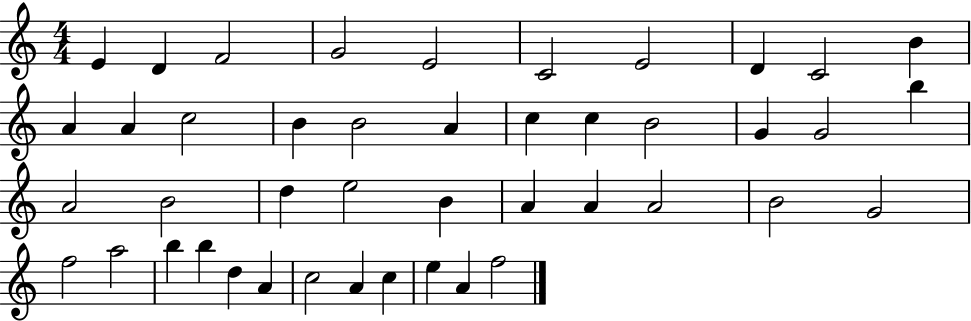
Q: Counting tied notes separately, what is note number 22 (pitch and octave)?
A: B5